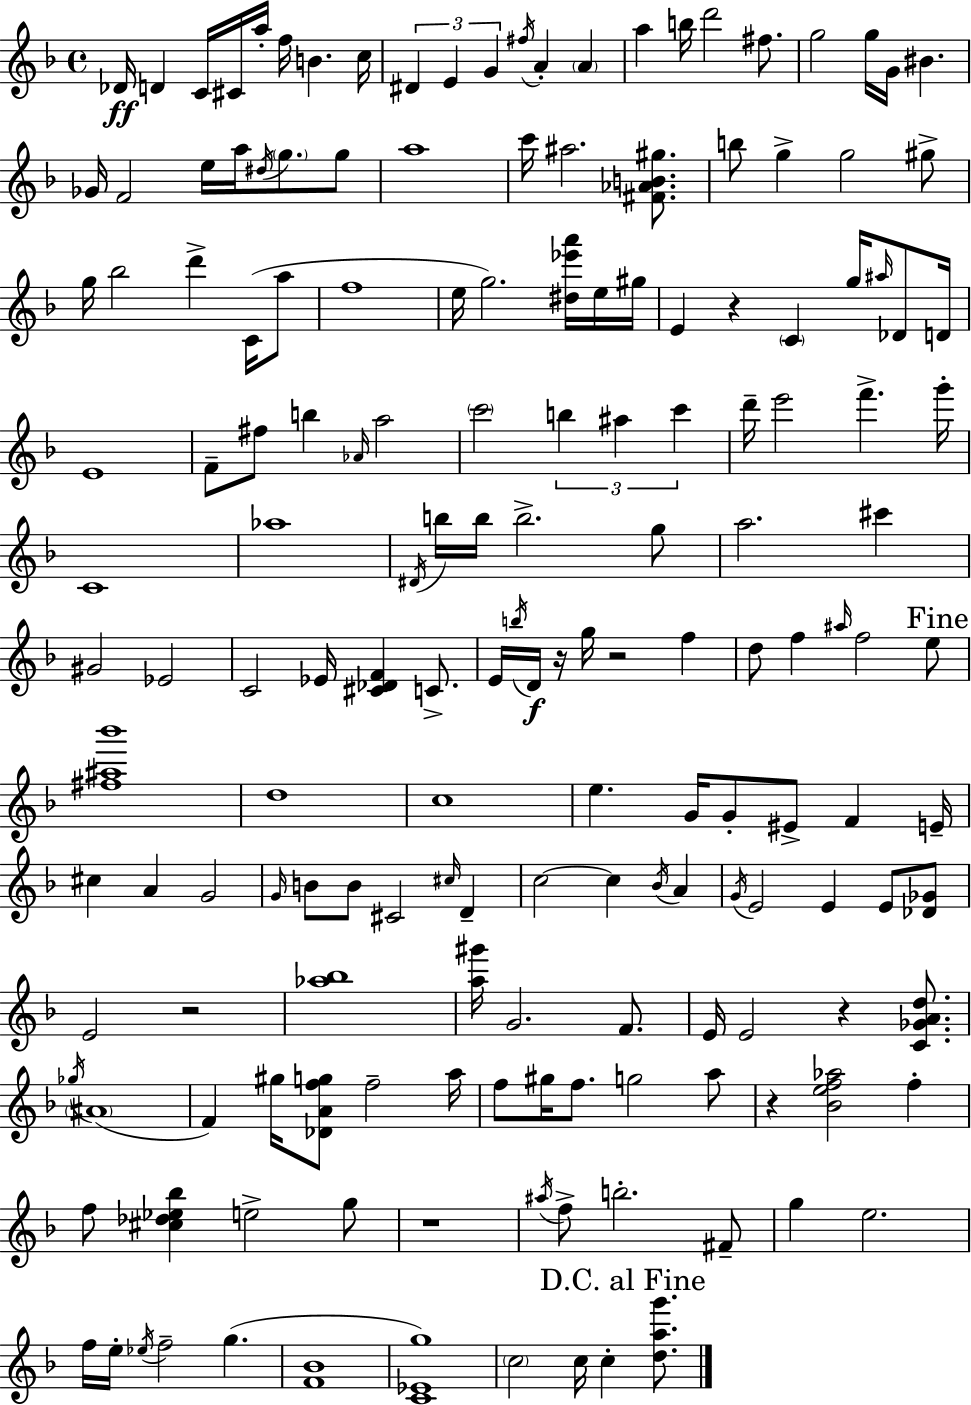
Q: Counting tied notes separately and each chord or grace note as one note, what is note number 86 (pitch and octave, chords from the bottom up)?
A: D4